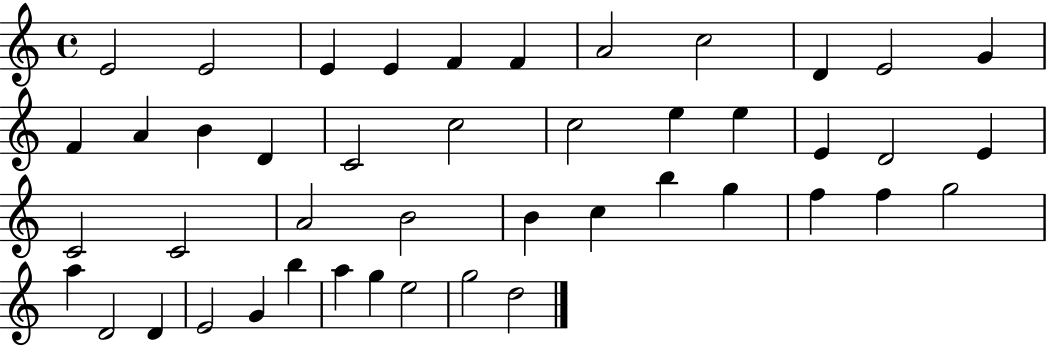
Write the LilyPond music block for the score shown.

{
  \clef treble
  \time 4/4
  \defaultTimeSignature
  \key c \major
  e'2 e'2 | e'4 e'4 f'4 f'4 | a'2 c''2 | d'4 e'2 g'4 | \break f'4 a'4 b'4 d'4 | c'2 c''2 | c''2 e''4 e''4 | e'4 d'2 e'4 | \break c'2 c'2 | a'2 b'2 | b'4 c''4 b''4 g''4 | f''4 f''4 g''2 | \break a''4 d'2 d'4 | e'2 g'4 b''4 | a''4 g''4 e''2 | g''2 d''2 | \break \bar "|."
}